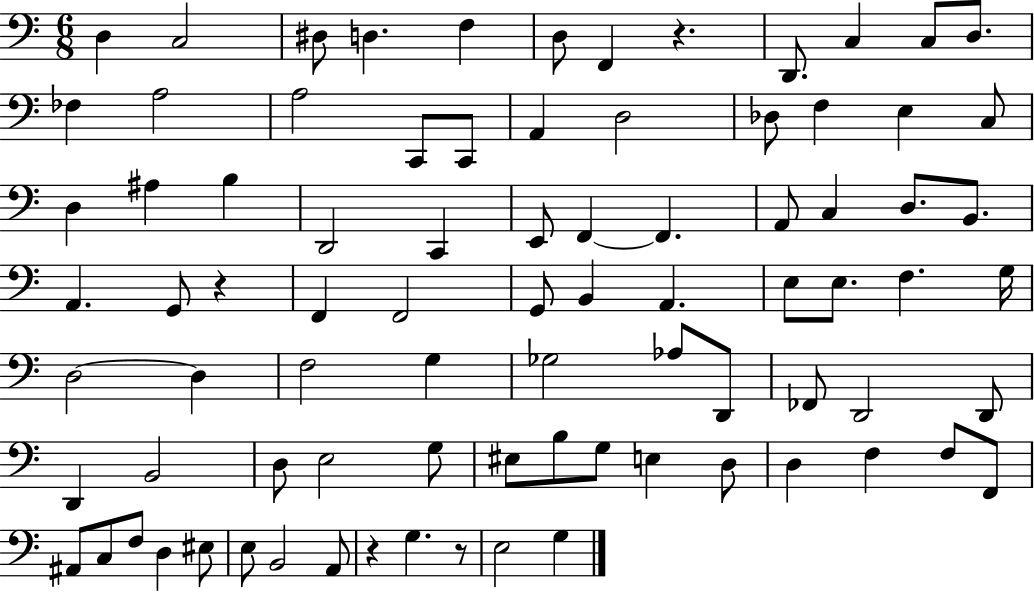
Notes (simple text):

D3/q C3/h D#3/e D3/q. F3/q D3/e F2/q R/q. D2/e. C3/q C3/e D3/e. Fb3/q A3/h A3/h C2/e C2/e A2/q D3/h Db3/e F3/q E3/q C3/e D3/q A#3/q B3/q D2/h C2/q E2/e F2/q F2/q. A2/e C3/q D3/e. B2/e. A2/q. G2/e R/q F2/q F2/h G2/e B2/q A2/q. E3/e E3/e. F3/q. G3/s D3/h D3/q F3/h G3/q Gb3/h Ab3/e D2/e Fb2/e D2/h D2/e D2/q B2/h D3/e E3/h G3/e E#3/e B3/e G3/e E3/q D3/e D3/q F3/q F3/e F2/e A#2/e C3/e F3/e D3/q E#3/e E3/e B2/h A2/e R/q G3/q. R/e E3/h G3/q